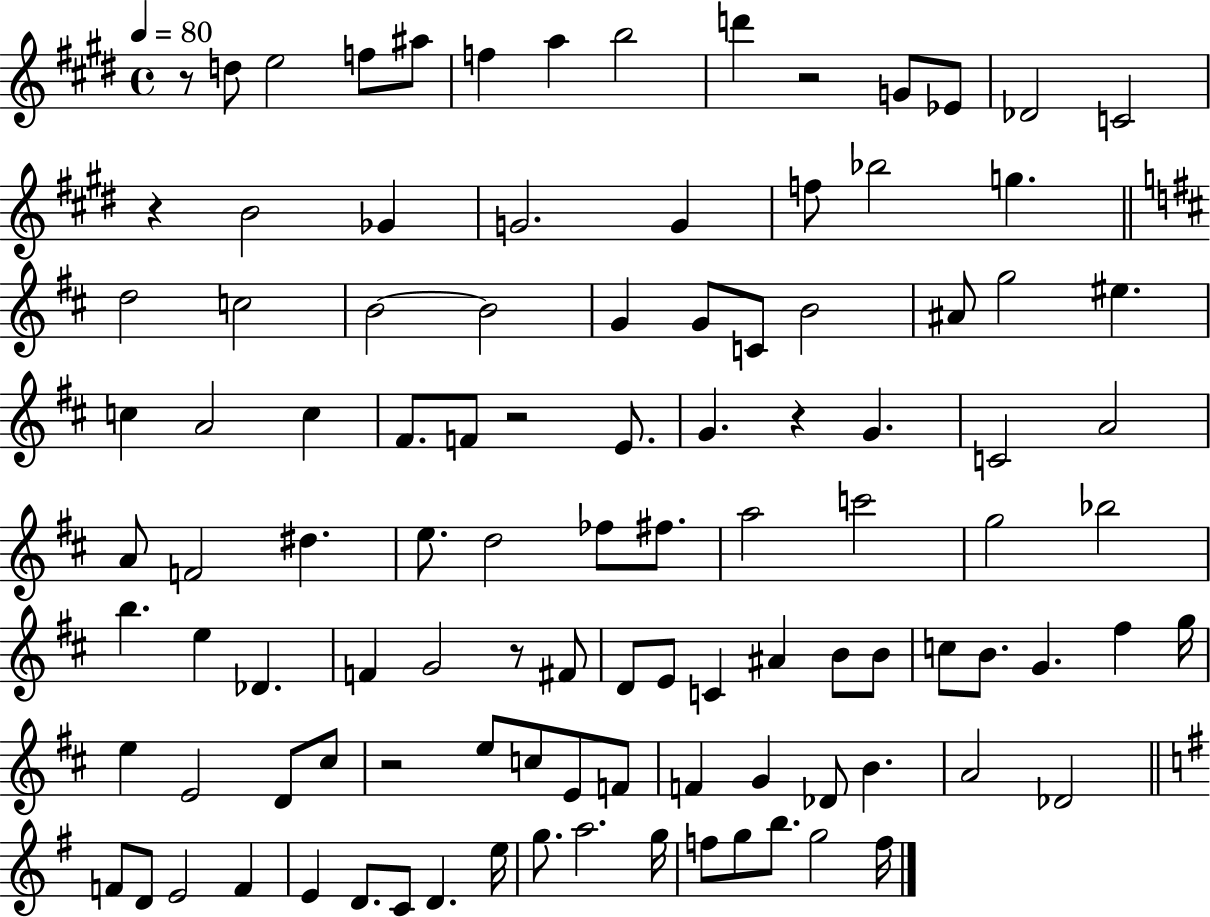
X:1
T:
M:C
L:1/8
Q:1/4=80
K:E
z =d e4 =f ^a | =f2 a2 b4 | =d'2 z4 =G _E | _D4 =C4 |
z2 B4 _G2 | =G6 =G2 | =f _b4 =g3 ||
K:D
d4 =c4 | B4- B4 | G2 G =C B4 | ^A g4 ^e3 |
=c2 A4 =c2 | F3/2 =F z4 E3/2 | G3 z2 G3 | =C4 A4 |
A =F4 ^d3 | e3/2 d4 _f ^f3/2 | a4 =c'4 | g4 _b4 |
b3 e2 _D3 | =F2 G4 z ^F | D E =C2 ^A2 B B | =c B3/2 G3 f2 g/2 |
e2 E4 D c | z4 e =c E =F | =F2 G2 _D B3 | A4 _D4 ||
K:Em
=F D E4 =F2 | E2 D3/2 C D3 e/2 | g3/2 a6 g/2 | =f g b3/2 g4 =f/2 |]